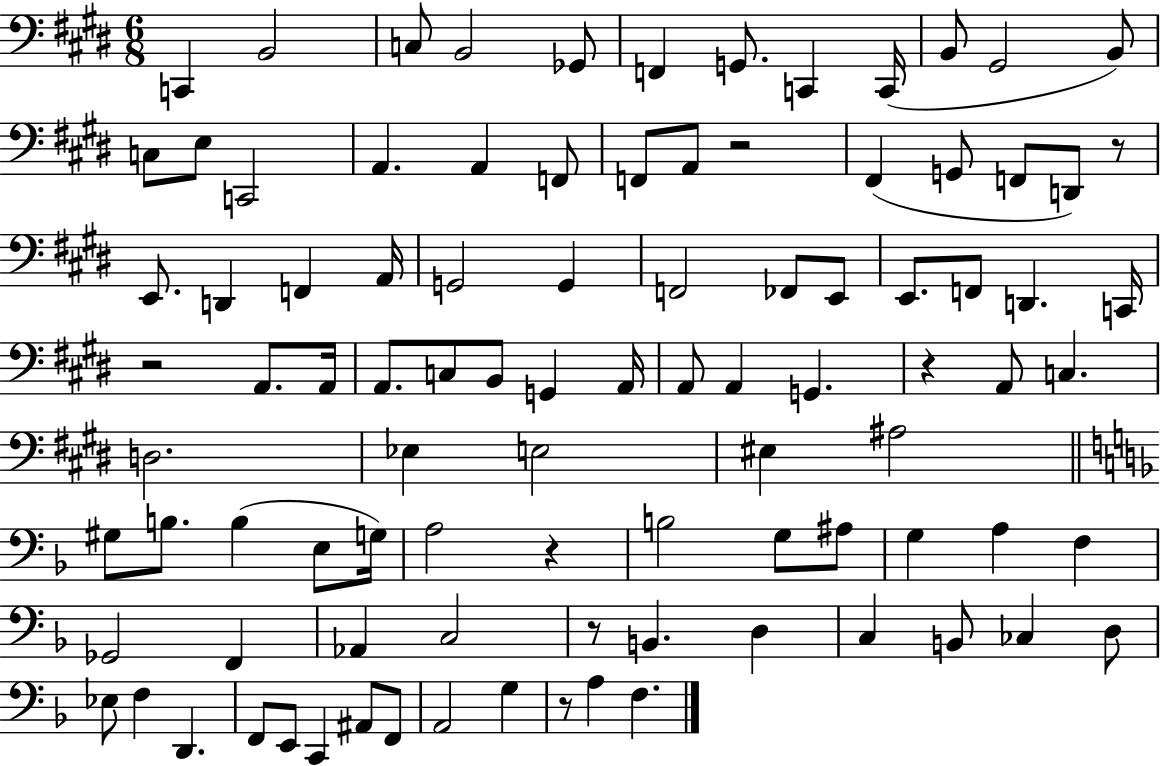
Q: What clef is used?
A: bass